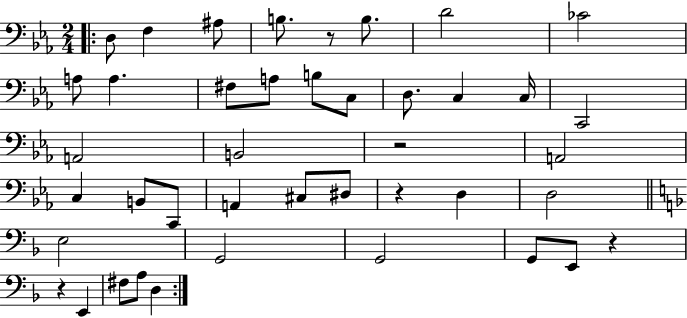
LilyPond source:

{
  \clef bass
  \numericTimeSignature
  \time 2/4
  \key ees \major
  \repeat volta 2 { \bar ".|:" d8 f4 ais8 | b8. r8 b8. | d'2 | ces'2 | \break a8 a4. | fis8 a8 b8 c8 | d8. c4 c16 | c,2 | \break a,2 | b,2 | r2 | a,2 | \break c4 b,8 c,8 | a,4 cis8 dis8 | r4 d4 | d2 | \break \bar "||" \break \key f \major e2 | g,2 | g,2 | g,8 e,8 r4 | \break r4 e,4 | fis8 a8 d4 | }
}